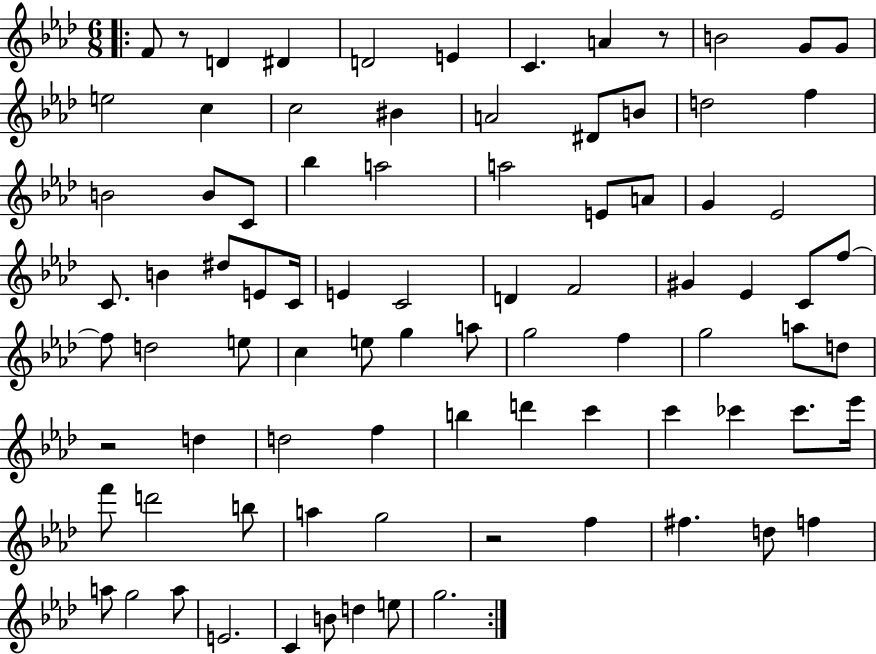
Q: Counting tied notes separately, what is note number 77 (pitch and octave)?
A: E4